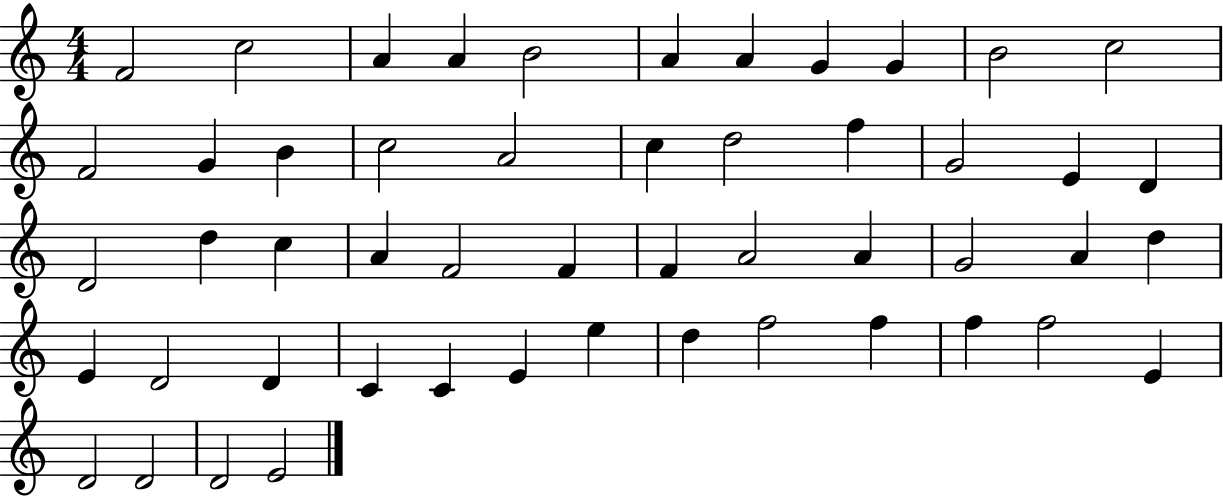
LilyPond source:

{
  \clef treble
  \numericTimeSignature
  \time 4/4
  \key c \major
  f'2 c''2 | a'4 a'4 b'2 | a'4 a'4 g'4 g'4 | b'2 c''2 | \break f'2 g'4 b'4 | c''2 a'2 | c''4 d''2 f''4 | g'2 e'4 d'4 | \break d'2 d''4 c''4 | a'4 f'2 f'4 | f'4 a'2 a'4 | g'2 a'4 d''4 | \break e'4 d'2 d'4 | c'4 c'4 e'4 e''4 | d''4 f''2 f''4 | f''4 f''2 e'4 | \break d'2 d'2 | d'2 e'2 | \bar "|."
}